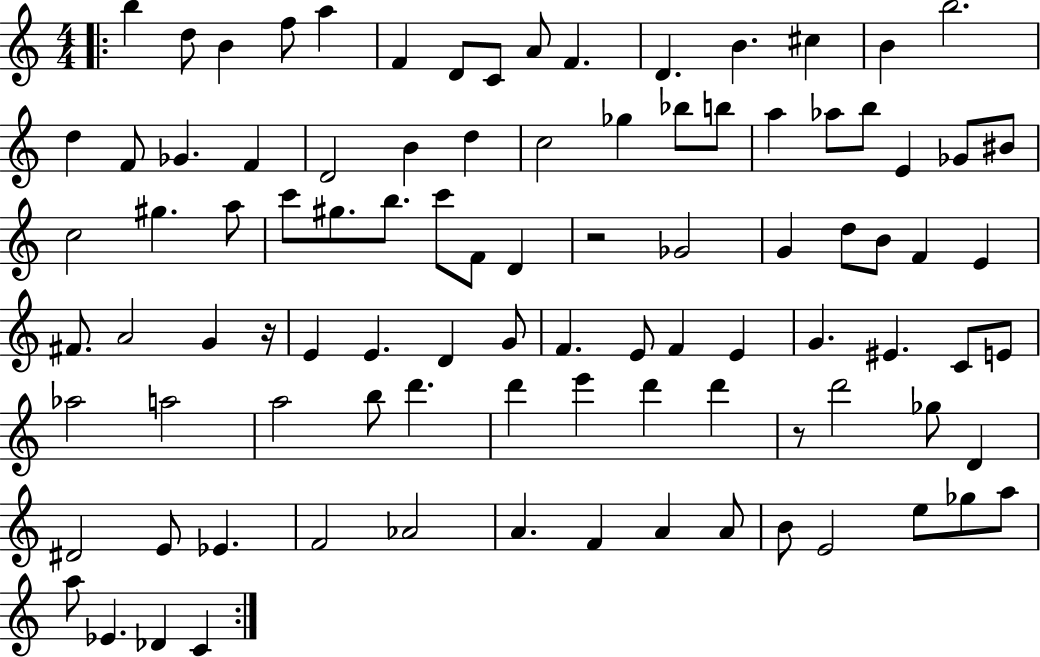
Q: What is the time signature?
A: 4/4